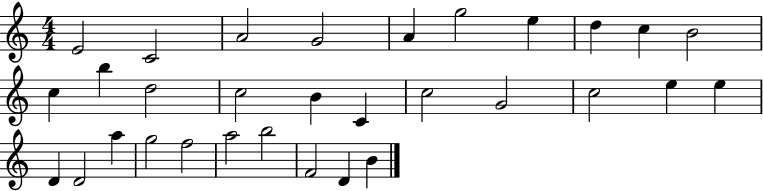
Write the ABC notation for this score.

X:1
T:
M:4/4
L:1/8
K:C
E4 C4 | A4 G4 | A2 g4 e2 | d2 c2 B4 |
c2 b2 d4 | c4 B2 C2 | c4 G4 | c4 e2 e2 |
D2 D4 a2 | g4 f4 | a4 b4 | F4 D2 B2 |]